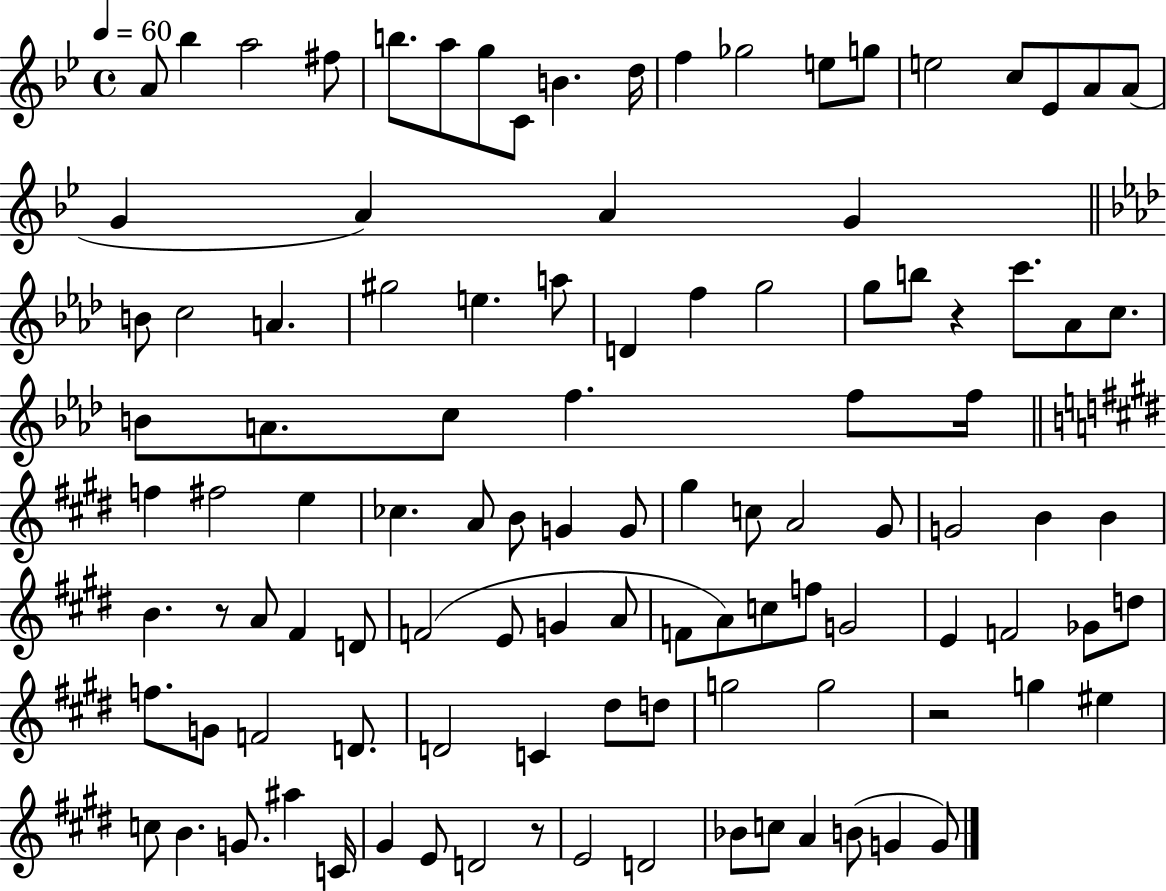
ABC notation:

X:1
T:
M:C
L:1/8
Q:1/4=60
K:Bb
A b2 a4 ^f | =b3/2 a g C =B3 d/2 | f2 _g4 =e =g | =e4 c _E A (A |
G2 A2) A2 G2 ||
K:Ab
=B c4 =A3 | ^g4 =e3 =a | =D2 f2 g4 | g =b z2 c'3/2 A c3/2 |
=B =A3/2 c f3 f f/2 ||
K:E
=f2 ^f4 e2 | _c3 A B =G2 =G | g2 =c A4 G | =G4 B2 B2 |
B3 z A F2 =D | (=F4 E =G2 A | =F A) =c =f =G4 | E2 =F4 _G =d |
=f3/2 =G =F4 =D3/2 | =D4 =C2 ^d =d | =g4 =g4 | z4 =g2 ^e2 |
=c B3 =G3/2 ^a2 =C/2 | G2 E =D4 z | E4 =D4 | _B =c A2 (=B =G2 =G) |]